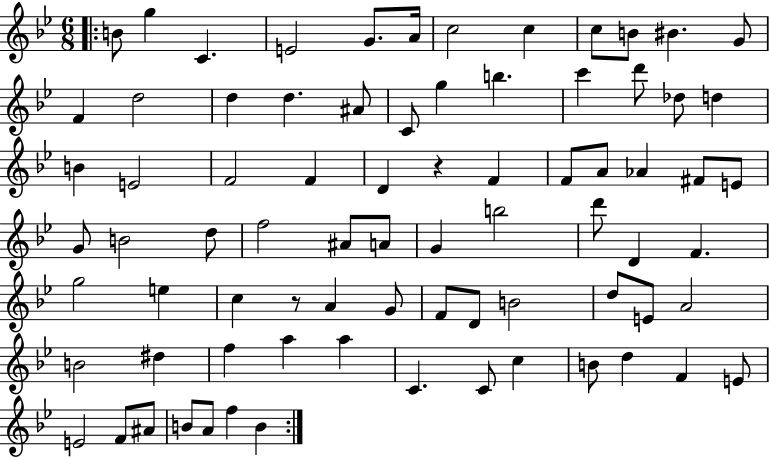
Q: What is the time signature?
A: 6/8